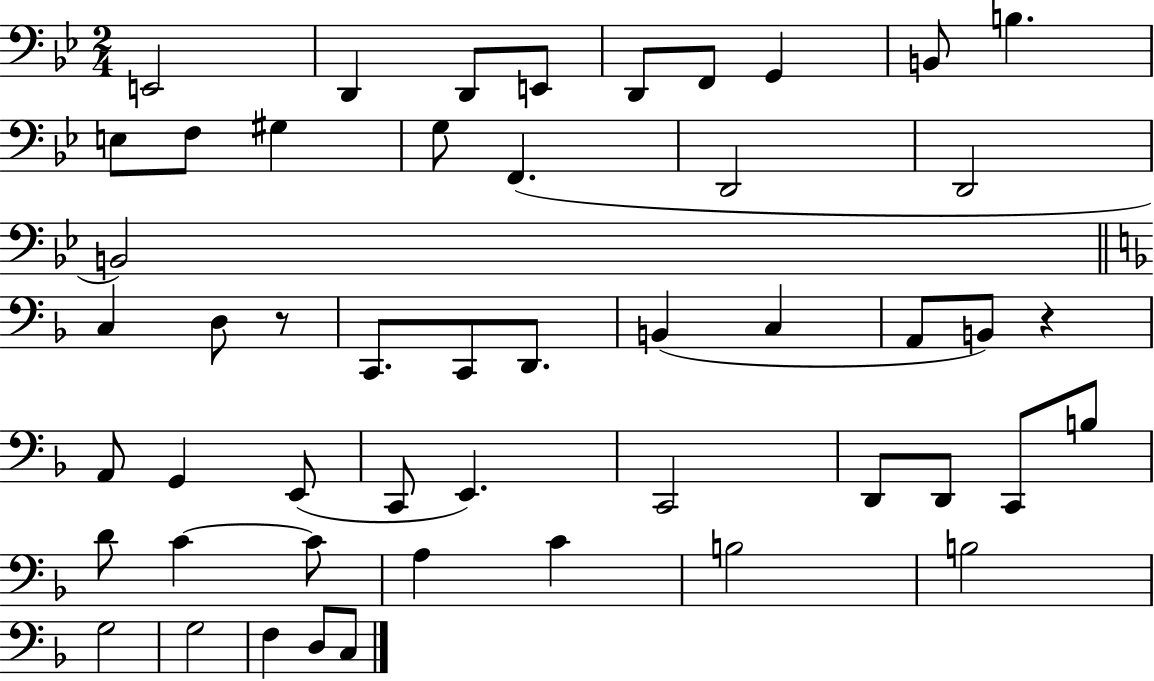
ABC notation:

X:1
T:
M:2/4
L:1/8
K:Bb clef=bass
=E,,4 | D,,2 D,, =E,, | D,, F,, G,,2 | =B,, =B,3 |
=E, F, ^G,2 | G, (F,,3 | D,,4 | D,,4 |
=B,,4) ||
K:F clef=bass
C,2 D, z | C,,3/2 C,, D,,3/2 | (=B,,2 C,2 | A,, =B,,) z2 |
A,, G,,2 (E,, | C,, E,,3) | C,,4 | D,, D,, C,, =B, |
D C2- C | A,2 C2 | =B,4 | =B,4 |
G,4 | G,4 | F,2 D, C, |]